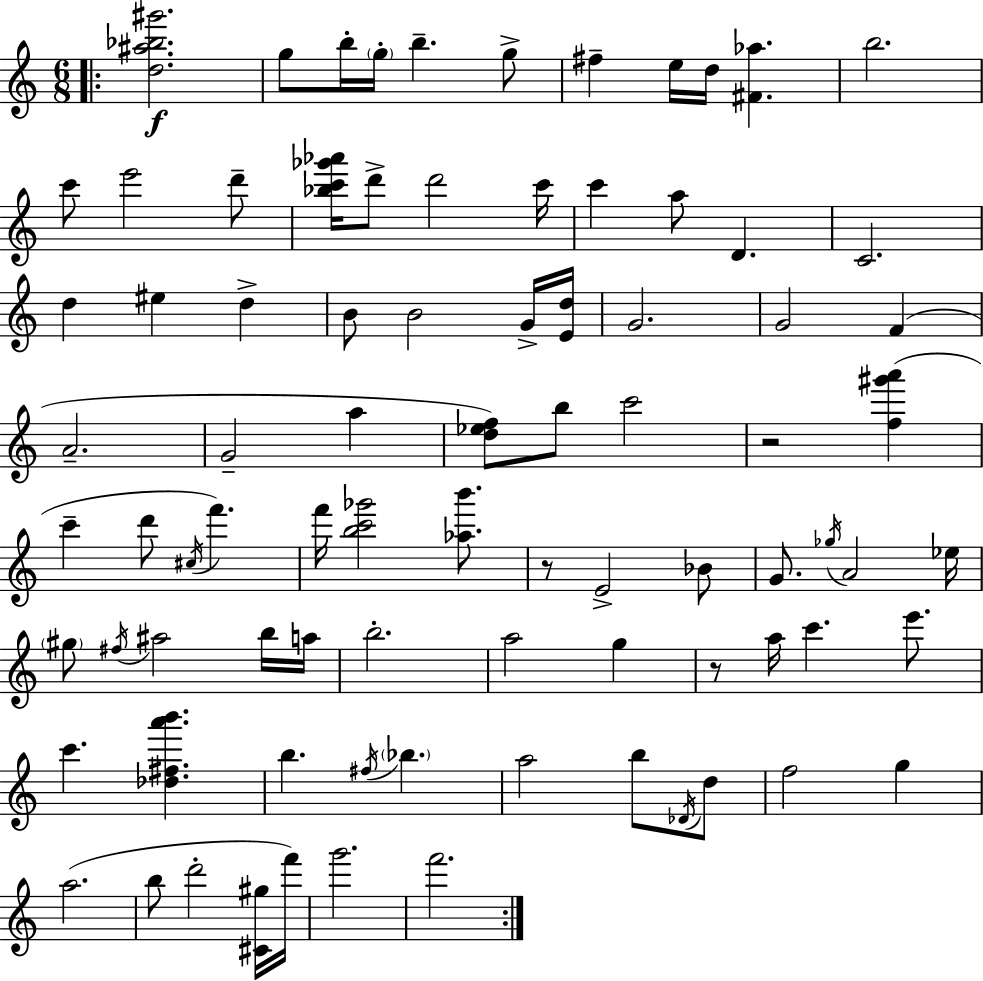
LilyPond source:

{
  \clef treble
  \numericTimeSignature
  \time 6/8
  \key a \minor
  \repeat volta 2 { \bar ".|:" <d'' ais'' bes'' gis'''>2.\f | g''8 b''16-. \parenthesize g''16-. b''4.-- g''8-> | fis''4-- e''16 d''16 <fis' aes''>4. | b''2. | \break c'''8 e'''2 d'''8-- | <bes'' c''' ges''' aes'''>16 d'''8-> d'''2 c'''16 | c'''4 a''8 d'4. | c'2. | \break d''4 eis''4 d''4-> | b'8 b'2 g'16-> <e' d''>16 | g'2. | g'2 f'4( | \break a'2.-- | g'2-- a''4 | <d'' ees'' f''>8) b''8 c'''2 | r2 <f'' gis''' a'''>4( | \break c'''4-- d'''8 \acciaccatura { cis''16 } f'''4.) | f'''16 <b'' c''' ges'''>2 <aes'' b'''>8. | r8 e'2-> bes'8 | g'8. \acciaccatura { ges''16 } a'2 ees''16 | \break \parenthesize gis''8 \acciaccatura { fis''16 } ais''2 b''16 a''16 | b''2.-. | a''2 g''4 | r8 a''16 c'''4. e'''8. | \break c'''4. <des'' fis'' a''' b'''>4. | b''4. \acciaccatura { fis''16 } \parenthesize bes''4. | a''2 b''8 \acciaccatura { des'16 } d''8 | f''2 g''4 | \break a''2.( | b''8 d'''2-. <cis' gis''>16 f'''16) | g'''2. | f'''2. | \break }
}